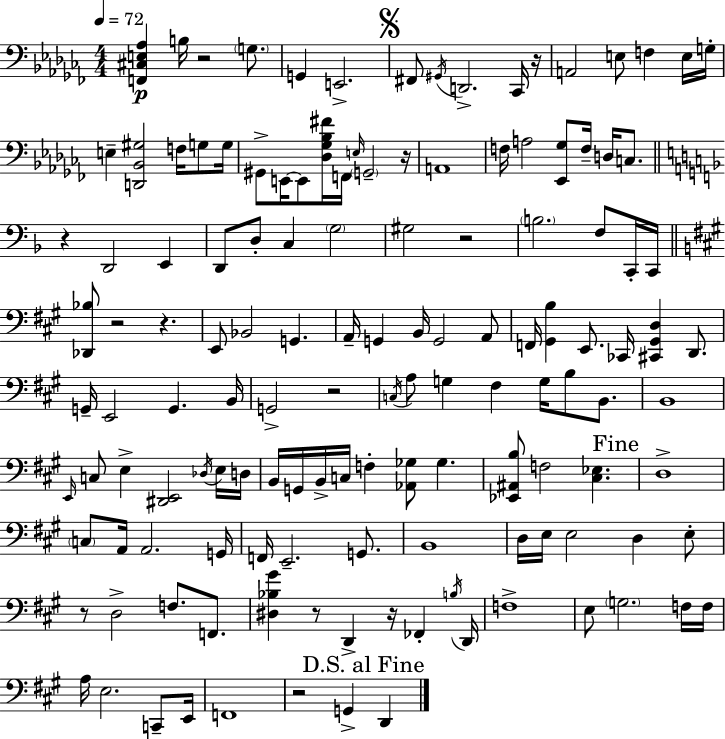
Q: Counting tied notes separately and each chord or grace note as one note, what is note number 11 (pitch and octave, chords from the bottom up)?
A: E3